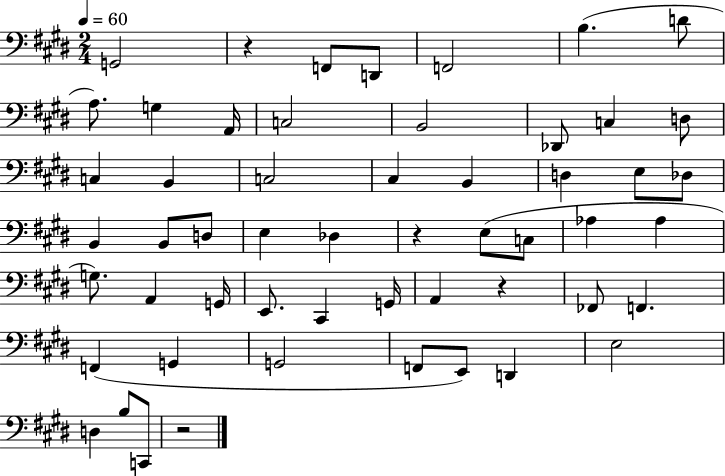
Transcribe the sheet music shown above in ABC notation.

X:1
T:
M:2/4
L:1/8
Q:1/4=60
K:E clef=bass
=G,,4 | z2 =F,, =D,, | =F,,4 | (B,3 =D |
A,3/2) =G,2 A,,/2 | =C,4 | B,,4 | _D,, =C,2 =D, |
=C,2 B,,2 | =C,4 | C,2 B,,2 | =D,2 E, _D, |
B,,2 B,, =D, | E,2 _D,2 | z2 (E, =C, | _A,2 _A,2 |
=G,3/2) A,,2 =G,,/2 | E,,3/2 C,,2 =G,,/2 | A,,2 z2 | _F,, =F,,3 |
(=F,,2 =G,,2 | =G,,4 | =F,, E,,) =D,,2 | E,4 |
=D,2 B, =C,, | z4 |]